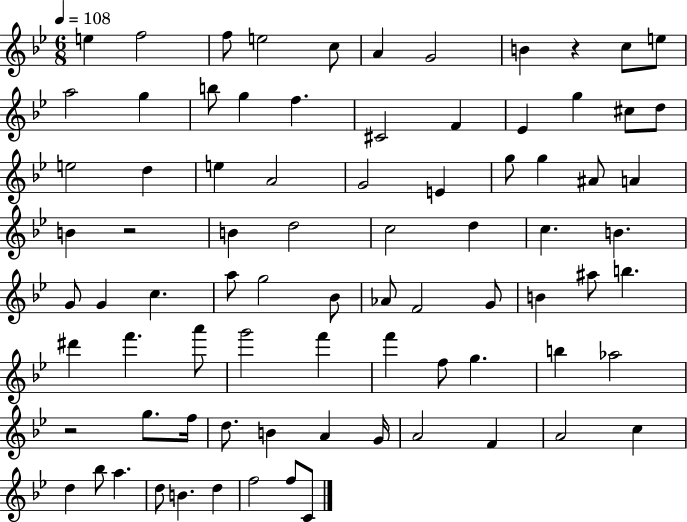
{
  \clef treble
  \numericTimeSignature
  \time 6/8
  \key bes \major
  \tempo 4 = 108
  e''4 f''2 | f''8 e''2 c''8 | a'4 g'2 | b'4 r4 c''8 e''8 | \break a''2 g''4 | b''8 g''4 f''4. | cis'2 f'4 | ees'4 g''4 cis''8 d''8 | \break e''2 d''4 | e''4 a'2 | g'2 e'4 | g''8 g''4 ais'8 a'4 | \break b'4 r2 | b'4 d''2 | c''2 d''4 | c''4. b'4. | \break g'8 g'4 c''4. | a''8 g''2 bes'8 | aes'8 f'2 g'8 | b'4 ais''8 b''4. | \break dis'''4 f'''4. a'''8 | g'''2 f'''4 | f'''4 f''8 g''4. | b''4 aes''2 | \break r2 g''8. f''16 | d''8. b'4 a'4 g'16 | a'2 f'4 | a'2 c''4 | \break d''4 bes''8 a''4. | d''8 b'4. d''4 | f''2 f''8 c'8 | \bar "|."
}